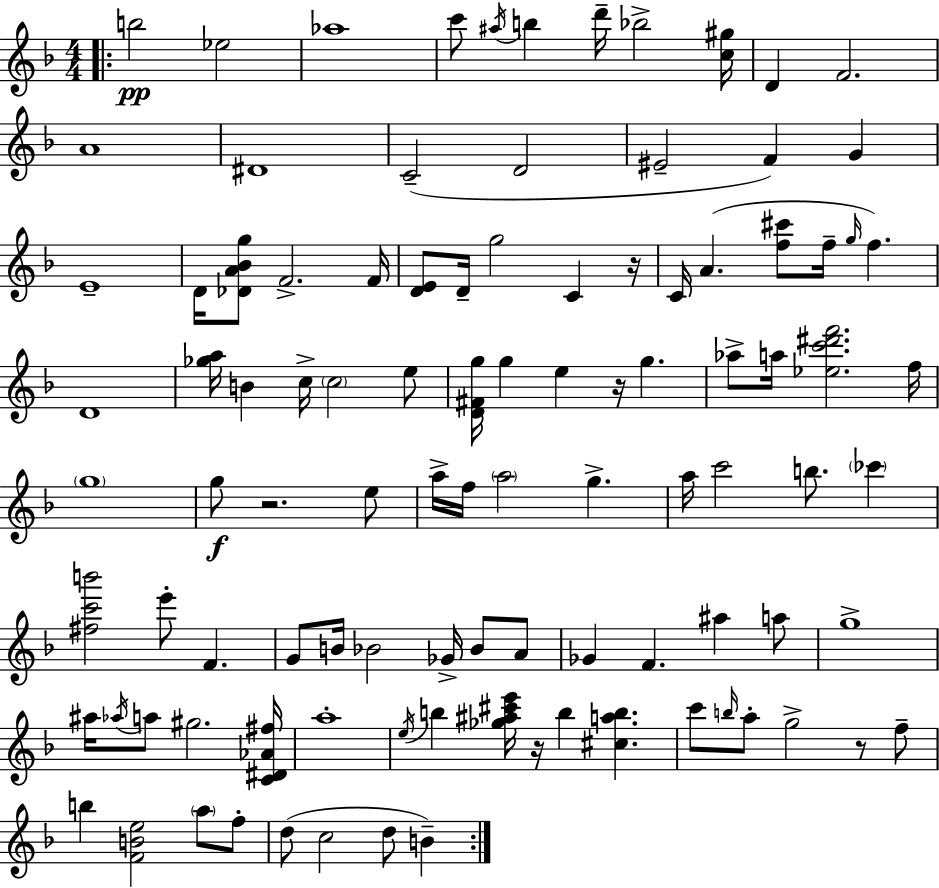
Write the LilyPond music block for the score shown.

{
  \clef treble
  \numericTimeSignature
  \time 4/4
  \key f \major
  \repeat volta 2 { \bar ".|:" b''2\pp ees''2 | aes''1 | c'''8 \acciaccatura { ais''16 } b''4 d'''16-- bes''2-> <c'' gis''>16 | d'4 f'2. | \break a'1 | dis'1 | c'2--( d'2 | eis'2-- f'4) g'4 | \break e'1-- | d'16 <des' a' bes' g''>8 f'2.-> f'16 | <d' e'>8 d'16-- g''2 c'4 r16 | c'16 a'4.( <f'' cis'''>8 f''16-- \grace { g''16 }) f''4. | \break d'1 | <ges'' a''>16 b'4 c''16-> \parenthesize c''2 e''8 | <d' fis' g''>16 g''4 e''4 r16 g''4. | aes''8-> a''16 <ees'' c''' dis''' f'''>2. f''16 | \break \parenthesize g''1 | g''8\f r2. e''8 | a''16-> f''16 \parenthesize a''2 g''4.-> | a''16 c'''2 b''8. \parenthesize ces'''4 | \break <fis'' c''' b'''>2 e'''8-. f'4. | g'8 b'16 bes'2 ges'16-> bes'8 a'8 | ges'4 f'4. ais''4 a''8 | g''1-> | \break ais''16 \acciaccatura { aes''16 } a''8 gis''2. <c' dis' aes' fis''>16 | a''1-. | \acciaccatura { e''16 } b''4 <ges'' ais'' cis''' e'''>16 r16 b''4 <cis'' a'' b''>4. | c'''8 \grace { b''16 } a''8-. g''2-> r8 f''8-- | \break b''4 <f' b' e''>2 \parenthesize a''8 f''8-. | d''8( c''2 d''8 b'4--) | }
}